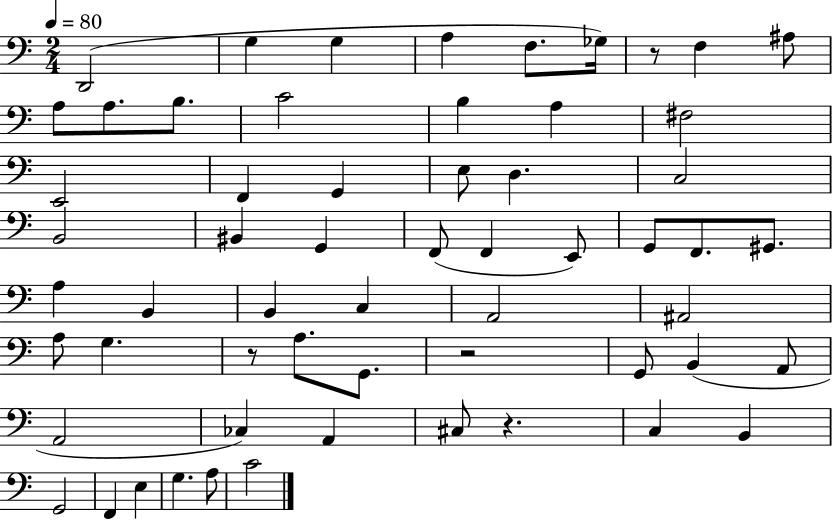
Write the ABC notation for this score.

X:1
T:
M:2/4
L:1/8
Q:1/4=80
K:C clef=bass
(D,,4 | G,2 G,2 | A,2 F,3/2 _G,/2) | z F,2 ^A, |
A, A,3/2 B,3/2 | C4 | B,2 A,2 | ^F,4 |
E,,4 | F,,2 G,,2 | E, D,3 | C,4 |
B,,4 | ^B,,2 G,,2 | (F,, F,,2 E,,) | G,, F,,3/2 ^G,,3/2 |
A,2 B,,2 | B,,2 C,2 | A,,4 | ^A,,4 |
A, G,3 | z A,3/2 G,,3/2 | z4 | G,, (B,,2 A,, |
A,,4 | _C,2) A,,2 | ^C, z3 | C,2 B,,2 |
G,,4 | F,,2 E,2 | G,3 A, | C4 |]